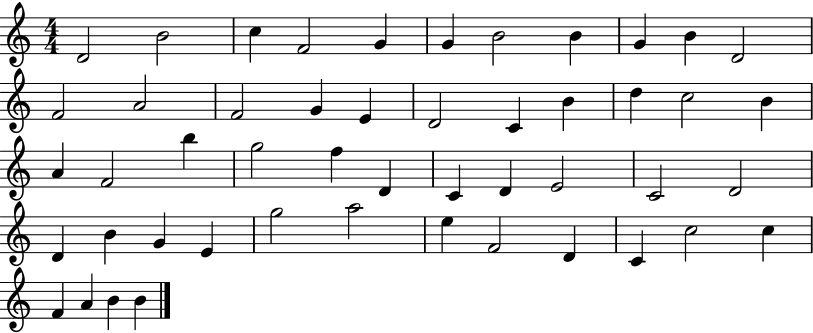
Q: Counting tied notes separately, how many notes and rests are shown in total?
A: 49